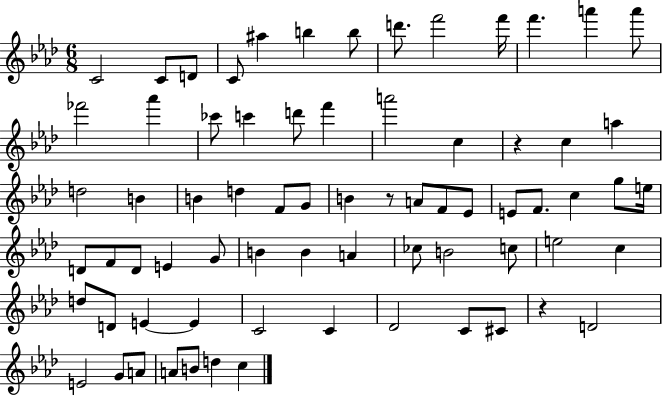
C4/h C4/e D4/e C4/e A#5/q B5/q B5/e D6/e. F6/h F6/s F6/q. A6/q A6/e Fb6/h Ab6/q Cb6/e C6/q D6/e F6/q A6/h C5/q R/q C5/q A5/q D5/h B4/q B4/q D5/q F4/e G4/e B4/q R/e A4/e F4/e Eb4/e E4/e F4/e. C5/q G5/e E5/s D4/e F4/e D4/e E4/q G4/e B4/q B4/q A4/q Cb5/e B4/h C5/e E5/h C5/q D5/e D4/e E4/q E4/q C4/h C4/q Db4/h C4/e C#4/e R/q D4/h E4/h G4/e A4/e A4/e B4/e D5/q C5/q